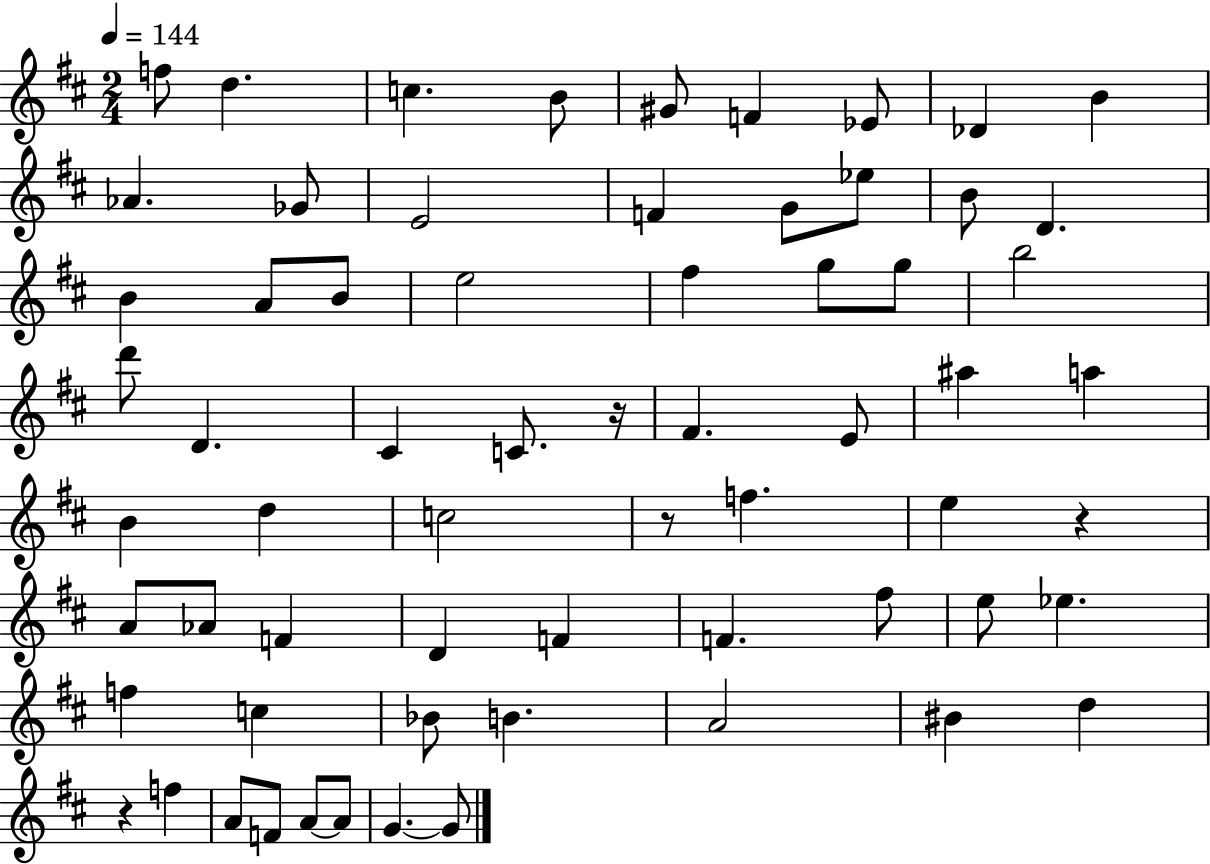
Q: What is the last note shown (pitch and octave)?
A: G4